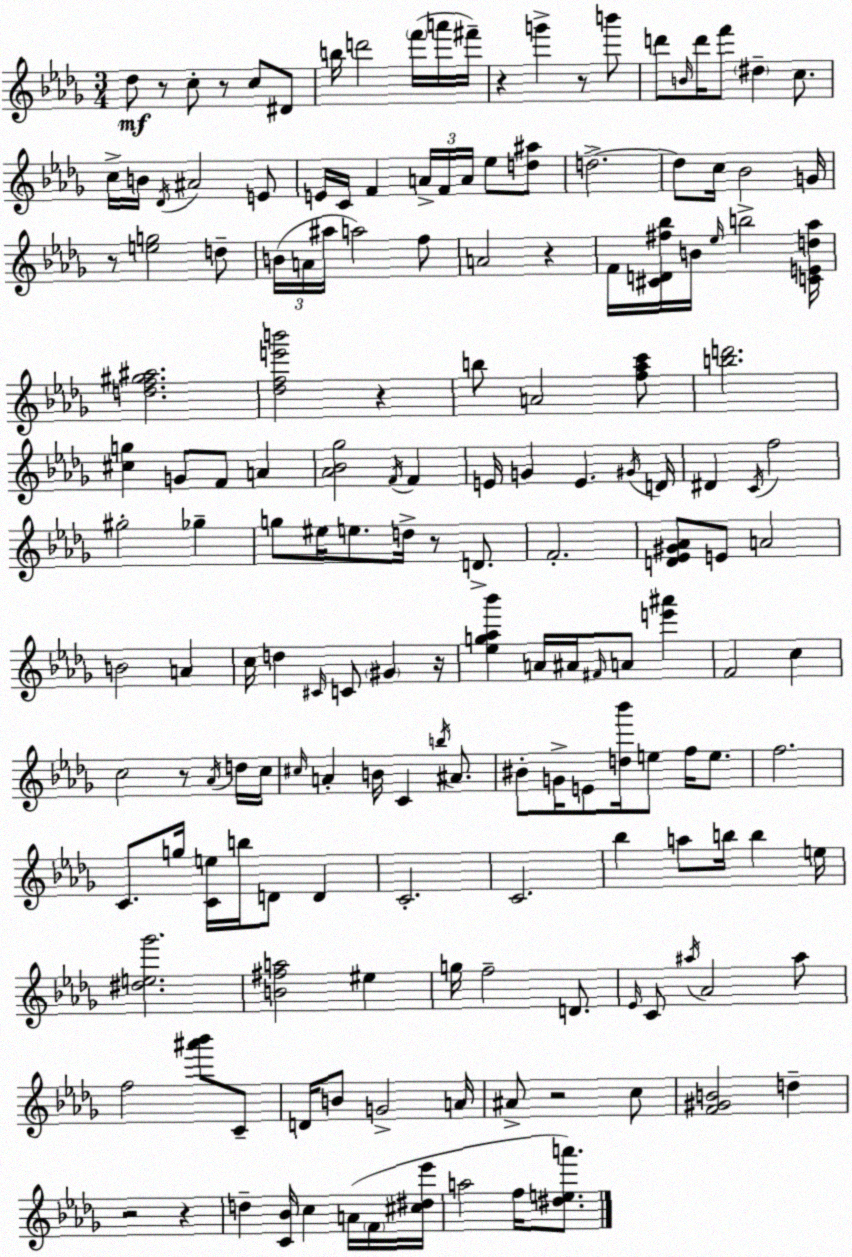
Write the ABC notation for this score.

X:1
T:
M:3/4
L:1/8
K:Bbm
!mf!d z .c z c ^D | =b/2 =d'4 (f'/2 =a'/2 !tenuto!^f'/2) | z2 !accent!=g'2 z =b' | =d' {=B/2} =d'/2 f' !tenuto!^d2 c3/2 |
!accent!c/2 =B/2 {/D/2} ^A4 =E | =E/2 C/2 F2 (3!accent!=A/2 F/2 =A/2 _e [=d^a] | !accent!=d6- | =d c/2 B4 =G/2 |
z [=e=g]4 !tenuto!=d | (3(=B/2 =A/2 ^a/2 =a4) f | =A4 z2 | F/2 [^C=D^fb]/2 =B/2 {e/2} !accent!=b4 [=C=E=da]/2 |
[=df^g^a]6 | [df=e'=b']4 z2 | =b =A4 [f_ac'] | [=b=d']6 |
[^c=g]2 =G F =A2 | [ABg]4 {/F/2} F2 | =E/2 =G2 =E3 {/^G/2} =D/2 | ^D2 {/C/2} f4 |
.^g4 !tenuto!_g2 | =g ^e/2 =e3/2 !accent!=d/2 z !accent!=D3/2 | .F6 | [=DE^GA] =E =A4 |
=B4 =A2 | c/2 =d2 {^C/2} =C ^G2 z/2 | [e=gab']2 =A/2 ^A/2 {^F/2} =A [=e'^a']2 | F4 c2 |
c4 z {/A/2} =d/2 c/2 | {^c/2} .=A2 =B/2 =C2 {/=b/2} ^A3/2 | .^B !accent!=G/2 =E [=d_b']/2 =e f/2 =e3/2 | f6 |
C3/2 =g/2 [C=e]/2 =b/2 =D =D2 | .C6 | C6 | b2 =a =b/2 =b2 =e/2 |
[^d=eg']6 | [=B^f=a]4 ^e2 | =g/2 !tenuto!f4 =D3/2 | {E/2} C {/^a/2} _A4 ^a |
f4 [^a'b'] !tenuto!C | =D/2 =B !accent!=G4 =A/2 | !accent!^A z4 c | [F^G=B]4 !tenuto!=d2 |
z4 z2 | !tenuto!=d2 [CB]/2 c2 (=A/2 F/2 [^c^de']/2 | =a4 f/2 [^d=e=a']3/2) |]